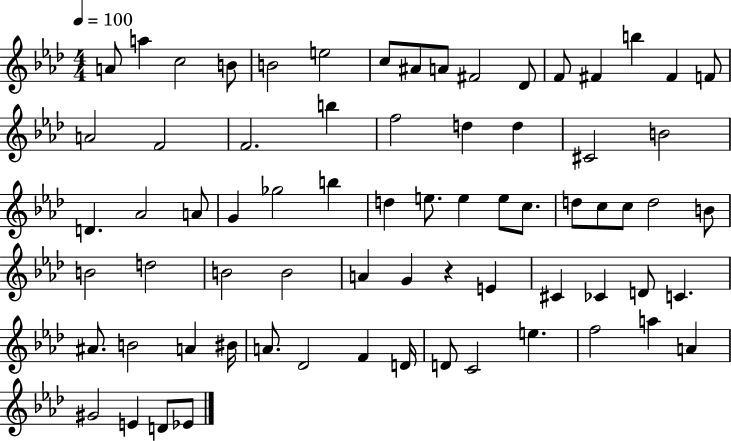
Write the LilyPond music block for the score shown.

{
  \clef treble
  \numericTimeSignature
  \time 4/4
  \key aes \major
  \tempo 4 = 100
  a'8 a''4 c''2 b'8 | b'2 e''2 | c''8 ais'8 a'8 fis'2 des'8 | f'8 fis'4 b''4 fis'4 f'8 | \break a'2 f'2 | f'2. b''4 | f''2 d''4 d''4 | cis'2 b'2 | \break d'4. aes'2 a'8 | g'4 ges''2 b''4 | d''4 e''8. e''4 e''8 c''8. | d''8 c''8 c''8 d''2 b'8 | \break b'2 d''2 | b'2 b'2 | a'4 g'4 r4 e'4 | cis'4 ces'4 d'8 c'4. | \break ais'8. b'2 a'4 bis'16 | a'8. des'2 f'4 d'16 | d'8 c'2 e''4. | f''2 a''4 a'4 | \break gis'2 e'4 d'8 ees'8 | \bar "|."
}